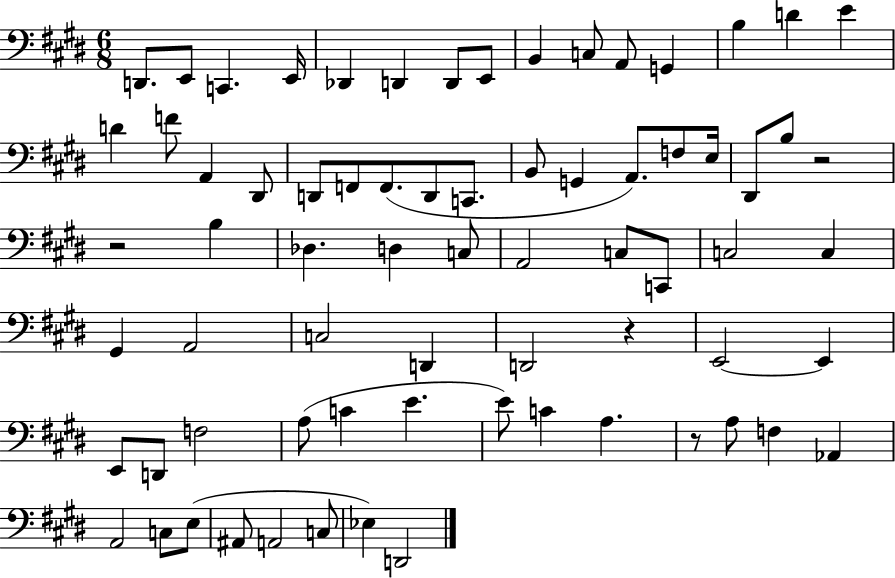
D2/e. E2/e C2/q. E2/s Db2/q D2/q D2/e E2/e B2/q C3/e A2/e G2/q B3/q D4/q E4/q D4/q F4/e A2/q D#2/e D2/e F2/e F2/e. D2/e C2/e. B2/e G2/q A2/e. F3/e E3/s D#2/e B3/e R/h R/h B3/q Db3/q. D3/q C3/e A2/h C3/e C2/e C3/h C3/q G#2/q A2/h C3/h D2/q D2/h R/q E2/h E2/q E2/e D2/e F3/h A3/e C4/q E4/q. E4/e C4/q A3/q. R/e A3/e F3/q Ab2/q A2/h C3/e E3/e A#2/e A2/h C3/e Eb3/q D2/h